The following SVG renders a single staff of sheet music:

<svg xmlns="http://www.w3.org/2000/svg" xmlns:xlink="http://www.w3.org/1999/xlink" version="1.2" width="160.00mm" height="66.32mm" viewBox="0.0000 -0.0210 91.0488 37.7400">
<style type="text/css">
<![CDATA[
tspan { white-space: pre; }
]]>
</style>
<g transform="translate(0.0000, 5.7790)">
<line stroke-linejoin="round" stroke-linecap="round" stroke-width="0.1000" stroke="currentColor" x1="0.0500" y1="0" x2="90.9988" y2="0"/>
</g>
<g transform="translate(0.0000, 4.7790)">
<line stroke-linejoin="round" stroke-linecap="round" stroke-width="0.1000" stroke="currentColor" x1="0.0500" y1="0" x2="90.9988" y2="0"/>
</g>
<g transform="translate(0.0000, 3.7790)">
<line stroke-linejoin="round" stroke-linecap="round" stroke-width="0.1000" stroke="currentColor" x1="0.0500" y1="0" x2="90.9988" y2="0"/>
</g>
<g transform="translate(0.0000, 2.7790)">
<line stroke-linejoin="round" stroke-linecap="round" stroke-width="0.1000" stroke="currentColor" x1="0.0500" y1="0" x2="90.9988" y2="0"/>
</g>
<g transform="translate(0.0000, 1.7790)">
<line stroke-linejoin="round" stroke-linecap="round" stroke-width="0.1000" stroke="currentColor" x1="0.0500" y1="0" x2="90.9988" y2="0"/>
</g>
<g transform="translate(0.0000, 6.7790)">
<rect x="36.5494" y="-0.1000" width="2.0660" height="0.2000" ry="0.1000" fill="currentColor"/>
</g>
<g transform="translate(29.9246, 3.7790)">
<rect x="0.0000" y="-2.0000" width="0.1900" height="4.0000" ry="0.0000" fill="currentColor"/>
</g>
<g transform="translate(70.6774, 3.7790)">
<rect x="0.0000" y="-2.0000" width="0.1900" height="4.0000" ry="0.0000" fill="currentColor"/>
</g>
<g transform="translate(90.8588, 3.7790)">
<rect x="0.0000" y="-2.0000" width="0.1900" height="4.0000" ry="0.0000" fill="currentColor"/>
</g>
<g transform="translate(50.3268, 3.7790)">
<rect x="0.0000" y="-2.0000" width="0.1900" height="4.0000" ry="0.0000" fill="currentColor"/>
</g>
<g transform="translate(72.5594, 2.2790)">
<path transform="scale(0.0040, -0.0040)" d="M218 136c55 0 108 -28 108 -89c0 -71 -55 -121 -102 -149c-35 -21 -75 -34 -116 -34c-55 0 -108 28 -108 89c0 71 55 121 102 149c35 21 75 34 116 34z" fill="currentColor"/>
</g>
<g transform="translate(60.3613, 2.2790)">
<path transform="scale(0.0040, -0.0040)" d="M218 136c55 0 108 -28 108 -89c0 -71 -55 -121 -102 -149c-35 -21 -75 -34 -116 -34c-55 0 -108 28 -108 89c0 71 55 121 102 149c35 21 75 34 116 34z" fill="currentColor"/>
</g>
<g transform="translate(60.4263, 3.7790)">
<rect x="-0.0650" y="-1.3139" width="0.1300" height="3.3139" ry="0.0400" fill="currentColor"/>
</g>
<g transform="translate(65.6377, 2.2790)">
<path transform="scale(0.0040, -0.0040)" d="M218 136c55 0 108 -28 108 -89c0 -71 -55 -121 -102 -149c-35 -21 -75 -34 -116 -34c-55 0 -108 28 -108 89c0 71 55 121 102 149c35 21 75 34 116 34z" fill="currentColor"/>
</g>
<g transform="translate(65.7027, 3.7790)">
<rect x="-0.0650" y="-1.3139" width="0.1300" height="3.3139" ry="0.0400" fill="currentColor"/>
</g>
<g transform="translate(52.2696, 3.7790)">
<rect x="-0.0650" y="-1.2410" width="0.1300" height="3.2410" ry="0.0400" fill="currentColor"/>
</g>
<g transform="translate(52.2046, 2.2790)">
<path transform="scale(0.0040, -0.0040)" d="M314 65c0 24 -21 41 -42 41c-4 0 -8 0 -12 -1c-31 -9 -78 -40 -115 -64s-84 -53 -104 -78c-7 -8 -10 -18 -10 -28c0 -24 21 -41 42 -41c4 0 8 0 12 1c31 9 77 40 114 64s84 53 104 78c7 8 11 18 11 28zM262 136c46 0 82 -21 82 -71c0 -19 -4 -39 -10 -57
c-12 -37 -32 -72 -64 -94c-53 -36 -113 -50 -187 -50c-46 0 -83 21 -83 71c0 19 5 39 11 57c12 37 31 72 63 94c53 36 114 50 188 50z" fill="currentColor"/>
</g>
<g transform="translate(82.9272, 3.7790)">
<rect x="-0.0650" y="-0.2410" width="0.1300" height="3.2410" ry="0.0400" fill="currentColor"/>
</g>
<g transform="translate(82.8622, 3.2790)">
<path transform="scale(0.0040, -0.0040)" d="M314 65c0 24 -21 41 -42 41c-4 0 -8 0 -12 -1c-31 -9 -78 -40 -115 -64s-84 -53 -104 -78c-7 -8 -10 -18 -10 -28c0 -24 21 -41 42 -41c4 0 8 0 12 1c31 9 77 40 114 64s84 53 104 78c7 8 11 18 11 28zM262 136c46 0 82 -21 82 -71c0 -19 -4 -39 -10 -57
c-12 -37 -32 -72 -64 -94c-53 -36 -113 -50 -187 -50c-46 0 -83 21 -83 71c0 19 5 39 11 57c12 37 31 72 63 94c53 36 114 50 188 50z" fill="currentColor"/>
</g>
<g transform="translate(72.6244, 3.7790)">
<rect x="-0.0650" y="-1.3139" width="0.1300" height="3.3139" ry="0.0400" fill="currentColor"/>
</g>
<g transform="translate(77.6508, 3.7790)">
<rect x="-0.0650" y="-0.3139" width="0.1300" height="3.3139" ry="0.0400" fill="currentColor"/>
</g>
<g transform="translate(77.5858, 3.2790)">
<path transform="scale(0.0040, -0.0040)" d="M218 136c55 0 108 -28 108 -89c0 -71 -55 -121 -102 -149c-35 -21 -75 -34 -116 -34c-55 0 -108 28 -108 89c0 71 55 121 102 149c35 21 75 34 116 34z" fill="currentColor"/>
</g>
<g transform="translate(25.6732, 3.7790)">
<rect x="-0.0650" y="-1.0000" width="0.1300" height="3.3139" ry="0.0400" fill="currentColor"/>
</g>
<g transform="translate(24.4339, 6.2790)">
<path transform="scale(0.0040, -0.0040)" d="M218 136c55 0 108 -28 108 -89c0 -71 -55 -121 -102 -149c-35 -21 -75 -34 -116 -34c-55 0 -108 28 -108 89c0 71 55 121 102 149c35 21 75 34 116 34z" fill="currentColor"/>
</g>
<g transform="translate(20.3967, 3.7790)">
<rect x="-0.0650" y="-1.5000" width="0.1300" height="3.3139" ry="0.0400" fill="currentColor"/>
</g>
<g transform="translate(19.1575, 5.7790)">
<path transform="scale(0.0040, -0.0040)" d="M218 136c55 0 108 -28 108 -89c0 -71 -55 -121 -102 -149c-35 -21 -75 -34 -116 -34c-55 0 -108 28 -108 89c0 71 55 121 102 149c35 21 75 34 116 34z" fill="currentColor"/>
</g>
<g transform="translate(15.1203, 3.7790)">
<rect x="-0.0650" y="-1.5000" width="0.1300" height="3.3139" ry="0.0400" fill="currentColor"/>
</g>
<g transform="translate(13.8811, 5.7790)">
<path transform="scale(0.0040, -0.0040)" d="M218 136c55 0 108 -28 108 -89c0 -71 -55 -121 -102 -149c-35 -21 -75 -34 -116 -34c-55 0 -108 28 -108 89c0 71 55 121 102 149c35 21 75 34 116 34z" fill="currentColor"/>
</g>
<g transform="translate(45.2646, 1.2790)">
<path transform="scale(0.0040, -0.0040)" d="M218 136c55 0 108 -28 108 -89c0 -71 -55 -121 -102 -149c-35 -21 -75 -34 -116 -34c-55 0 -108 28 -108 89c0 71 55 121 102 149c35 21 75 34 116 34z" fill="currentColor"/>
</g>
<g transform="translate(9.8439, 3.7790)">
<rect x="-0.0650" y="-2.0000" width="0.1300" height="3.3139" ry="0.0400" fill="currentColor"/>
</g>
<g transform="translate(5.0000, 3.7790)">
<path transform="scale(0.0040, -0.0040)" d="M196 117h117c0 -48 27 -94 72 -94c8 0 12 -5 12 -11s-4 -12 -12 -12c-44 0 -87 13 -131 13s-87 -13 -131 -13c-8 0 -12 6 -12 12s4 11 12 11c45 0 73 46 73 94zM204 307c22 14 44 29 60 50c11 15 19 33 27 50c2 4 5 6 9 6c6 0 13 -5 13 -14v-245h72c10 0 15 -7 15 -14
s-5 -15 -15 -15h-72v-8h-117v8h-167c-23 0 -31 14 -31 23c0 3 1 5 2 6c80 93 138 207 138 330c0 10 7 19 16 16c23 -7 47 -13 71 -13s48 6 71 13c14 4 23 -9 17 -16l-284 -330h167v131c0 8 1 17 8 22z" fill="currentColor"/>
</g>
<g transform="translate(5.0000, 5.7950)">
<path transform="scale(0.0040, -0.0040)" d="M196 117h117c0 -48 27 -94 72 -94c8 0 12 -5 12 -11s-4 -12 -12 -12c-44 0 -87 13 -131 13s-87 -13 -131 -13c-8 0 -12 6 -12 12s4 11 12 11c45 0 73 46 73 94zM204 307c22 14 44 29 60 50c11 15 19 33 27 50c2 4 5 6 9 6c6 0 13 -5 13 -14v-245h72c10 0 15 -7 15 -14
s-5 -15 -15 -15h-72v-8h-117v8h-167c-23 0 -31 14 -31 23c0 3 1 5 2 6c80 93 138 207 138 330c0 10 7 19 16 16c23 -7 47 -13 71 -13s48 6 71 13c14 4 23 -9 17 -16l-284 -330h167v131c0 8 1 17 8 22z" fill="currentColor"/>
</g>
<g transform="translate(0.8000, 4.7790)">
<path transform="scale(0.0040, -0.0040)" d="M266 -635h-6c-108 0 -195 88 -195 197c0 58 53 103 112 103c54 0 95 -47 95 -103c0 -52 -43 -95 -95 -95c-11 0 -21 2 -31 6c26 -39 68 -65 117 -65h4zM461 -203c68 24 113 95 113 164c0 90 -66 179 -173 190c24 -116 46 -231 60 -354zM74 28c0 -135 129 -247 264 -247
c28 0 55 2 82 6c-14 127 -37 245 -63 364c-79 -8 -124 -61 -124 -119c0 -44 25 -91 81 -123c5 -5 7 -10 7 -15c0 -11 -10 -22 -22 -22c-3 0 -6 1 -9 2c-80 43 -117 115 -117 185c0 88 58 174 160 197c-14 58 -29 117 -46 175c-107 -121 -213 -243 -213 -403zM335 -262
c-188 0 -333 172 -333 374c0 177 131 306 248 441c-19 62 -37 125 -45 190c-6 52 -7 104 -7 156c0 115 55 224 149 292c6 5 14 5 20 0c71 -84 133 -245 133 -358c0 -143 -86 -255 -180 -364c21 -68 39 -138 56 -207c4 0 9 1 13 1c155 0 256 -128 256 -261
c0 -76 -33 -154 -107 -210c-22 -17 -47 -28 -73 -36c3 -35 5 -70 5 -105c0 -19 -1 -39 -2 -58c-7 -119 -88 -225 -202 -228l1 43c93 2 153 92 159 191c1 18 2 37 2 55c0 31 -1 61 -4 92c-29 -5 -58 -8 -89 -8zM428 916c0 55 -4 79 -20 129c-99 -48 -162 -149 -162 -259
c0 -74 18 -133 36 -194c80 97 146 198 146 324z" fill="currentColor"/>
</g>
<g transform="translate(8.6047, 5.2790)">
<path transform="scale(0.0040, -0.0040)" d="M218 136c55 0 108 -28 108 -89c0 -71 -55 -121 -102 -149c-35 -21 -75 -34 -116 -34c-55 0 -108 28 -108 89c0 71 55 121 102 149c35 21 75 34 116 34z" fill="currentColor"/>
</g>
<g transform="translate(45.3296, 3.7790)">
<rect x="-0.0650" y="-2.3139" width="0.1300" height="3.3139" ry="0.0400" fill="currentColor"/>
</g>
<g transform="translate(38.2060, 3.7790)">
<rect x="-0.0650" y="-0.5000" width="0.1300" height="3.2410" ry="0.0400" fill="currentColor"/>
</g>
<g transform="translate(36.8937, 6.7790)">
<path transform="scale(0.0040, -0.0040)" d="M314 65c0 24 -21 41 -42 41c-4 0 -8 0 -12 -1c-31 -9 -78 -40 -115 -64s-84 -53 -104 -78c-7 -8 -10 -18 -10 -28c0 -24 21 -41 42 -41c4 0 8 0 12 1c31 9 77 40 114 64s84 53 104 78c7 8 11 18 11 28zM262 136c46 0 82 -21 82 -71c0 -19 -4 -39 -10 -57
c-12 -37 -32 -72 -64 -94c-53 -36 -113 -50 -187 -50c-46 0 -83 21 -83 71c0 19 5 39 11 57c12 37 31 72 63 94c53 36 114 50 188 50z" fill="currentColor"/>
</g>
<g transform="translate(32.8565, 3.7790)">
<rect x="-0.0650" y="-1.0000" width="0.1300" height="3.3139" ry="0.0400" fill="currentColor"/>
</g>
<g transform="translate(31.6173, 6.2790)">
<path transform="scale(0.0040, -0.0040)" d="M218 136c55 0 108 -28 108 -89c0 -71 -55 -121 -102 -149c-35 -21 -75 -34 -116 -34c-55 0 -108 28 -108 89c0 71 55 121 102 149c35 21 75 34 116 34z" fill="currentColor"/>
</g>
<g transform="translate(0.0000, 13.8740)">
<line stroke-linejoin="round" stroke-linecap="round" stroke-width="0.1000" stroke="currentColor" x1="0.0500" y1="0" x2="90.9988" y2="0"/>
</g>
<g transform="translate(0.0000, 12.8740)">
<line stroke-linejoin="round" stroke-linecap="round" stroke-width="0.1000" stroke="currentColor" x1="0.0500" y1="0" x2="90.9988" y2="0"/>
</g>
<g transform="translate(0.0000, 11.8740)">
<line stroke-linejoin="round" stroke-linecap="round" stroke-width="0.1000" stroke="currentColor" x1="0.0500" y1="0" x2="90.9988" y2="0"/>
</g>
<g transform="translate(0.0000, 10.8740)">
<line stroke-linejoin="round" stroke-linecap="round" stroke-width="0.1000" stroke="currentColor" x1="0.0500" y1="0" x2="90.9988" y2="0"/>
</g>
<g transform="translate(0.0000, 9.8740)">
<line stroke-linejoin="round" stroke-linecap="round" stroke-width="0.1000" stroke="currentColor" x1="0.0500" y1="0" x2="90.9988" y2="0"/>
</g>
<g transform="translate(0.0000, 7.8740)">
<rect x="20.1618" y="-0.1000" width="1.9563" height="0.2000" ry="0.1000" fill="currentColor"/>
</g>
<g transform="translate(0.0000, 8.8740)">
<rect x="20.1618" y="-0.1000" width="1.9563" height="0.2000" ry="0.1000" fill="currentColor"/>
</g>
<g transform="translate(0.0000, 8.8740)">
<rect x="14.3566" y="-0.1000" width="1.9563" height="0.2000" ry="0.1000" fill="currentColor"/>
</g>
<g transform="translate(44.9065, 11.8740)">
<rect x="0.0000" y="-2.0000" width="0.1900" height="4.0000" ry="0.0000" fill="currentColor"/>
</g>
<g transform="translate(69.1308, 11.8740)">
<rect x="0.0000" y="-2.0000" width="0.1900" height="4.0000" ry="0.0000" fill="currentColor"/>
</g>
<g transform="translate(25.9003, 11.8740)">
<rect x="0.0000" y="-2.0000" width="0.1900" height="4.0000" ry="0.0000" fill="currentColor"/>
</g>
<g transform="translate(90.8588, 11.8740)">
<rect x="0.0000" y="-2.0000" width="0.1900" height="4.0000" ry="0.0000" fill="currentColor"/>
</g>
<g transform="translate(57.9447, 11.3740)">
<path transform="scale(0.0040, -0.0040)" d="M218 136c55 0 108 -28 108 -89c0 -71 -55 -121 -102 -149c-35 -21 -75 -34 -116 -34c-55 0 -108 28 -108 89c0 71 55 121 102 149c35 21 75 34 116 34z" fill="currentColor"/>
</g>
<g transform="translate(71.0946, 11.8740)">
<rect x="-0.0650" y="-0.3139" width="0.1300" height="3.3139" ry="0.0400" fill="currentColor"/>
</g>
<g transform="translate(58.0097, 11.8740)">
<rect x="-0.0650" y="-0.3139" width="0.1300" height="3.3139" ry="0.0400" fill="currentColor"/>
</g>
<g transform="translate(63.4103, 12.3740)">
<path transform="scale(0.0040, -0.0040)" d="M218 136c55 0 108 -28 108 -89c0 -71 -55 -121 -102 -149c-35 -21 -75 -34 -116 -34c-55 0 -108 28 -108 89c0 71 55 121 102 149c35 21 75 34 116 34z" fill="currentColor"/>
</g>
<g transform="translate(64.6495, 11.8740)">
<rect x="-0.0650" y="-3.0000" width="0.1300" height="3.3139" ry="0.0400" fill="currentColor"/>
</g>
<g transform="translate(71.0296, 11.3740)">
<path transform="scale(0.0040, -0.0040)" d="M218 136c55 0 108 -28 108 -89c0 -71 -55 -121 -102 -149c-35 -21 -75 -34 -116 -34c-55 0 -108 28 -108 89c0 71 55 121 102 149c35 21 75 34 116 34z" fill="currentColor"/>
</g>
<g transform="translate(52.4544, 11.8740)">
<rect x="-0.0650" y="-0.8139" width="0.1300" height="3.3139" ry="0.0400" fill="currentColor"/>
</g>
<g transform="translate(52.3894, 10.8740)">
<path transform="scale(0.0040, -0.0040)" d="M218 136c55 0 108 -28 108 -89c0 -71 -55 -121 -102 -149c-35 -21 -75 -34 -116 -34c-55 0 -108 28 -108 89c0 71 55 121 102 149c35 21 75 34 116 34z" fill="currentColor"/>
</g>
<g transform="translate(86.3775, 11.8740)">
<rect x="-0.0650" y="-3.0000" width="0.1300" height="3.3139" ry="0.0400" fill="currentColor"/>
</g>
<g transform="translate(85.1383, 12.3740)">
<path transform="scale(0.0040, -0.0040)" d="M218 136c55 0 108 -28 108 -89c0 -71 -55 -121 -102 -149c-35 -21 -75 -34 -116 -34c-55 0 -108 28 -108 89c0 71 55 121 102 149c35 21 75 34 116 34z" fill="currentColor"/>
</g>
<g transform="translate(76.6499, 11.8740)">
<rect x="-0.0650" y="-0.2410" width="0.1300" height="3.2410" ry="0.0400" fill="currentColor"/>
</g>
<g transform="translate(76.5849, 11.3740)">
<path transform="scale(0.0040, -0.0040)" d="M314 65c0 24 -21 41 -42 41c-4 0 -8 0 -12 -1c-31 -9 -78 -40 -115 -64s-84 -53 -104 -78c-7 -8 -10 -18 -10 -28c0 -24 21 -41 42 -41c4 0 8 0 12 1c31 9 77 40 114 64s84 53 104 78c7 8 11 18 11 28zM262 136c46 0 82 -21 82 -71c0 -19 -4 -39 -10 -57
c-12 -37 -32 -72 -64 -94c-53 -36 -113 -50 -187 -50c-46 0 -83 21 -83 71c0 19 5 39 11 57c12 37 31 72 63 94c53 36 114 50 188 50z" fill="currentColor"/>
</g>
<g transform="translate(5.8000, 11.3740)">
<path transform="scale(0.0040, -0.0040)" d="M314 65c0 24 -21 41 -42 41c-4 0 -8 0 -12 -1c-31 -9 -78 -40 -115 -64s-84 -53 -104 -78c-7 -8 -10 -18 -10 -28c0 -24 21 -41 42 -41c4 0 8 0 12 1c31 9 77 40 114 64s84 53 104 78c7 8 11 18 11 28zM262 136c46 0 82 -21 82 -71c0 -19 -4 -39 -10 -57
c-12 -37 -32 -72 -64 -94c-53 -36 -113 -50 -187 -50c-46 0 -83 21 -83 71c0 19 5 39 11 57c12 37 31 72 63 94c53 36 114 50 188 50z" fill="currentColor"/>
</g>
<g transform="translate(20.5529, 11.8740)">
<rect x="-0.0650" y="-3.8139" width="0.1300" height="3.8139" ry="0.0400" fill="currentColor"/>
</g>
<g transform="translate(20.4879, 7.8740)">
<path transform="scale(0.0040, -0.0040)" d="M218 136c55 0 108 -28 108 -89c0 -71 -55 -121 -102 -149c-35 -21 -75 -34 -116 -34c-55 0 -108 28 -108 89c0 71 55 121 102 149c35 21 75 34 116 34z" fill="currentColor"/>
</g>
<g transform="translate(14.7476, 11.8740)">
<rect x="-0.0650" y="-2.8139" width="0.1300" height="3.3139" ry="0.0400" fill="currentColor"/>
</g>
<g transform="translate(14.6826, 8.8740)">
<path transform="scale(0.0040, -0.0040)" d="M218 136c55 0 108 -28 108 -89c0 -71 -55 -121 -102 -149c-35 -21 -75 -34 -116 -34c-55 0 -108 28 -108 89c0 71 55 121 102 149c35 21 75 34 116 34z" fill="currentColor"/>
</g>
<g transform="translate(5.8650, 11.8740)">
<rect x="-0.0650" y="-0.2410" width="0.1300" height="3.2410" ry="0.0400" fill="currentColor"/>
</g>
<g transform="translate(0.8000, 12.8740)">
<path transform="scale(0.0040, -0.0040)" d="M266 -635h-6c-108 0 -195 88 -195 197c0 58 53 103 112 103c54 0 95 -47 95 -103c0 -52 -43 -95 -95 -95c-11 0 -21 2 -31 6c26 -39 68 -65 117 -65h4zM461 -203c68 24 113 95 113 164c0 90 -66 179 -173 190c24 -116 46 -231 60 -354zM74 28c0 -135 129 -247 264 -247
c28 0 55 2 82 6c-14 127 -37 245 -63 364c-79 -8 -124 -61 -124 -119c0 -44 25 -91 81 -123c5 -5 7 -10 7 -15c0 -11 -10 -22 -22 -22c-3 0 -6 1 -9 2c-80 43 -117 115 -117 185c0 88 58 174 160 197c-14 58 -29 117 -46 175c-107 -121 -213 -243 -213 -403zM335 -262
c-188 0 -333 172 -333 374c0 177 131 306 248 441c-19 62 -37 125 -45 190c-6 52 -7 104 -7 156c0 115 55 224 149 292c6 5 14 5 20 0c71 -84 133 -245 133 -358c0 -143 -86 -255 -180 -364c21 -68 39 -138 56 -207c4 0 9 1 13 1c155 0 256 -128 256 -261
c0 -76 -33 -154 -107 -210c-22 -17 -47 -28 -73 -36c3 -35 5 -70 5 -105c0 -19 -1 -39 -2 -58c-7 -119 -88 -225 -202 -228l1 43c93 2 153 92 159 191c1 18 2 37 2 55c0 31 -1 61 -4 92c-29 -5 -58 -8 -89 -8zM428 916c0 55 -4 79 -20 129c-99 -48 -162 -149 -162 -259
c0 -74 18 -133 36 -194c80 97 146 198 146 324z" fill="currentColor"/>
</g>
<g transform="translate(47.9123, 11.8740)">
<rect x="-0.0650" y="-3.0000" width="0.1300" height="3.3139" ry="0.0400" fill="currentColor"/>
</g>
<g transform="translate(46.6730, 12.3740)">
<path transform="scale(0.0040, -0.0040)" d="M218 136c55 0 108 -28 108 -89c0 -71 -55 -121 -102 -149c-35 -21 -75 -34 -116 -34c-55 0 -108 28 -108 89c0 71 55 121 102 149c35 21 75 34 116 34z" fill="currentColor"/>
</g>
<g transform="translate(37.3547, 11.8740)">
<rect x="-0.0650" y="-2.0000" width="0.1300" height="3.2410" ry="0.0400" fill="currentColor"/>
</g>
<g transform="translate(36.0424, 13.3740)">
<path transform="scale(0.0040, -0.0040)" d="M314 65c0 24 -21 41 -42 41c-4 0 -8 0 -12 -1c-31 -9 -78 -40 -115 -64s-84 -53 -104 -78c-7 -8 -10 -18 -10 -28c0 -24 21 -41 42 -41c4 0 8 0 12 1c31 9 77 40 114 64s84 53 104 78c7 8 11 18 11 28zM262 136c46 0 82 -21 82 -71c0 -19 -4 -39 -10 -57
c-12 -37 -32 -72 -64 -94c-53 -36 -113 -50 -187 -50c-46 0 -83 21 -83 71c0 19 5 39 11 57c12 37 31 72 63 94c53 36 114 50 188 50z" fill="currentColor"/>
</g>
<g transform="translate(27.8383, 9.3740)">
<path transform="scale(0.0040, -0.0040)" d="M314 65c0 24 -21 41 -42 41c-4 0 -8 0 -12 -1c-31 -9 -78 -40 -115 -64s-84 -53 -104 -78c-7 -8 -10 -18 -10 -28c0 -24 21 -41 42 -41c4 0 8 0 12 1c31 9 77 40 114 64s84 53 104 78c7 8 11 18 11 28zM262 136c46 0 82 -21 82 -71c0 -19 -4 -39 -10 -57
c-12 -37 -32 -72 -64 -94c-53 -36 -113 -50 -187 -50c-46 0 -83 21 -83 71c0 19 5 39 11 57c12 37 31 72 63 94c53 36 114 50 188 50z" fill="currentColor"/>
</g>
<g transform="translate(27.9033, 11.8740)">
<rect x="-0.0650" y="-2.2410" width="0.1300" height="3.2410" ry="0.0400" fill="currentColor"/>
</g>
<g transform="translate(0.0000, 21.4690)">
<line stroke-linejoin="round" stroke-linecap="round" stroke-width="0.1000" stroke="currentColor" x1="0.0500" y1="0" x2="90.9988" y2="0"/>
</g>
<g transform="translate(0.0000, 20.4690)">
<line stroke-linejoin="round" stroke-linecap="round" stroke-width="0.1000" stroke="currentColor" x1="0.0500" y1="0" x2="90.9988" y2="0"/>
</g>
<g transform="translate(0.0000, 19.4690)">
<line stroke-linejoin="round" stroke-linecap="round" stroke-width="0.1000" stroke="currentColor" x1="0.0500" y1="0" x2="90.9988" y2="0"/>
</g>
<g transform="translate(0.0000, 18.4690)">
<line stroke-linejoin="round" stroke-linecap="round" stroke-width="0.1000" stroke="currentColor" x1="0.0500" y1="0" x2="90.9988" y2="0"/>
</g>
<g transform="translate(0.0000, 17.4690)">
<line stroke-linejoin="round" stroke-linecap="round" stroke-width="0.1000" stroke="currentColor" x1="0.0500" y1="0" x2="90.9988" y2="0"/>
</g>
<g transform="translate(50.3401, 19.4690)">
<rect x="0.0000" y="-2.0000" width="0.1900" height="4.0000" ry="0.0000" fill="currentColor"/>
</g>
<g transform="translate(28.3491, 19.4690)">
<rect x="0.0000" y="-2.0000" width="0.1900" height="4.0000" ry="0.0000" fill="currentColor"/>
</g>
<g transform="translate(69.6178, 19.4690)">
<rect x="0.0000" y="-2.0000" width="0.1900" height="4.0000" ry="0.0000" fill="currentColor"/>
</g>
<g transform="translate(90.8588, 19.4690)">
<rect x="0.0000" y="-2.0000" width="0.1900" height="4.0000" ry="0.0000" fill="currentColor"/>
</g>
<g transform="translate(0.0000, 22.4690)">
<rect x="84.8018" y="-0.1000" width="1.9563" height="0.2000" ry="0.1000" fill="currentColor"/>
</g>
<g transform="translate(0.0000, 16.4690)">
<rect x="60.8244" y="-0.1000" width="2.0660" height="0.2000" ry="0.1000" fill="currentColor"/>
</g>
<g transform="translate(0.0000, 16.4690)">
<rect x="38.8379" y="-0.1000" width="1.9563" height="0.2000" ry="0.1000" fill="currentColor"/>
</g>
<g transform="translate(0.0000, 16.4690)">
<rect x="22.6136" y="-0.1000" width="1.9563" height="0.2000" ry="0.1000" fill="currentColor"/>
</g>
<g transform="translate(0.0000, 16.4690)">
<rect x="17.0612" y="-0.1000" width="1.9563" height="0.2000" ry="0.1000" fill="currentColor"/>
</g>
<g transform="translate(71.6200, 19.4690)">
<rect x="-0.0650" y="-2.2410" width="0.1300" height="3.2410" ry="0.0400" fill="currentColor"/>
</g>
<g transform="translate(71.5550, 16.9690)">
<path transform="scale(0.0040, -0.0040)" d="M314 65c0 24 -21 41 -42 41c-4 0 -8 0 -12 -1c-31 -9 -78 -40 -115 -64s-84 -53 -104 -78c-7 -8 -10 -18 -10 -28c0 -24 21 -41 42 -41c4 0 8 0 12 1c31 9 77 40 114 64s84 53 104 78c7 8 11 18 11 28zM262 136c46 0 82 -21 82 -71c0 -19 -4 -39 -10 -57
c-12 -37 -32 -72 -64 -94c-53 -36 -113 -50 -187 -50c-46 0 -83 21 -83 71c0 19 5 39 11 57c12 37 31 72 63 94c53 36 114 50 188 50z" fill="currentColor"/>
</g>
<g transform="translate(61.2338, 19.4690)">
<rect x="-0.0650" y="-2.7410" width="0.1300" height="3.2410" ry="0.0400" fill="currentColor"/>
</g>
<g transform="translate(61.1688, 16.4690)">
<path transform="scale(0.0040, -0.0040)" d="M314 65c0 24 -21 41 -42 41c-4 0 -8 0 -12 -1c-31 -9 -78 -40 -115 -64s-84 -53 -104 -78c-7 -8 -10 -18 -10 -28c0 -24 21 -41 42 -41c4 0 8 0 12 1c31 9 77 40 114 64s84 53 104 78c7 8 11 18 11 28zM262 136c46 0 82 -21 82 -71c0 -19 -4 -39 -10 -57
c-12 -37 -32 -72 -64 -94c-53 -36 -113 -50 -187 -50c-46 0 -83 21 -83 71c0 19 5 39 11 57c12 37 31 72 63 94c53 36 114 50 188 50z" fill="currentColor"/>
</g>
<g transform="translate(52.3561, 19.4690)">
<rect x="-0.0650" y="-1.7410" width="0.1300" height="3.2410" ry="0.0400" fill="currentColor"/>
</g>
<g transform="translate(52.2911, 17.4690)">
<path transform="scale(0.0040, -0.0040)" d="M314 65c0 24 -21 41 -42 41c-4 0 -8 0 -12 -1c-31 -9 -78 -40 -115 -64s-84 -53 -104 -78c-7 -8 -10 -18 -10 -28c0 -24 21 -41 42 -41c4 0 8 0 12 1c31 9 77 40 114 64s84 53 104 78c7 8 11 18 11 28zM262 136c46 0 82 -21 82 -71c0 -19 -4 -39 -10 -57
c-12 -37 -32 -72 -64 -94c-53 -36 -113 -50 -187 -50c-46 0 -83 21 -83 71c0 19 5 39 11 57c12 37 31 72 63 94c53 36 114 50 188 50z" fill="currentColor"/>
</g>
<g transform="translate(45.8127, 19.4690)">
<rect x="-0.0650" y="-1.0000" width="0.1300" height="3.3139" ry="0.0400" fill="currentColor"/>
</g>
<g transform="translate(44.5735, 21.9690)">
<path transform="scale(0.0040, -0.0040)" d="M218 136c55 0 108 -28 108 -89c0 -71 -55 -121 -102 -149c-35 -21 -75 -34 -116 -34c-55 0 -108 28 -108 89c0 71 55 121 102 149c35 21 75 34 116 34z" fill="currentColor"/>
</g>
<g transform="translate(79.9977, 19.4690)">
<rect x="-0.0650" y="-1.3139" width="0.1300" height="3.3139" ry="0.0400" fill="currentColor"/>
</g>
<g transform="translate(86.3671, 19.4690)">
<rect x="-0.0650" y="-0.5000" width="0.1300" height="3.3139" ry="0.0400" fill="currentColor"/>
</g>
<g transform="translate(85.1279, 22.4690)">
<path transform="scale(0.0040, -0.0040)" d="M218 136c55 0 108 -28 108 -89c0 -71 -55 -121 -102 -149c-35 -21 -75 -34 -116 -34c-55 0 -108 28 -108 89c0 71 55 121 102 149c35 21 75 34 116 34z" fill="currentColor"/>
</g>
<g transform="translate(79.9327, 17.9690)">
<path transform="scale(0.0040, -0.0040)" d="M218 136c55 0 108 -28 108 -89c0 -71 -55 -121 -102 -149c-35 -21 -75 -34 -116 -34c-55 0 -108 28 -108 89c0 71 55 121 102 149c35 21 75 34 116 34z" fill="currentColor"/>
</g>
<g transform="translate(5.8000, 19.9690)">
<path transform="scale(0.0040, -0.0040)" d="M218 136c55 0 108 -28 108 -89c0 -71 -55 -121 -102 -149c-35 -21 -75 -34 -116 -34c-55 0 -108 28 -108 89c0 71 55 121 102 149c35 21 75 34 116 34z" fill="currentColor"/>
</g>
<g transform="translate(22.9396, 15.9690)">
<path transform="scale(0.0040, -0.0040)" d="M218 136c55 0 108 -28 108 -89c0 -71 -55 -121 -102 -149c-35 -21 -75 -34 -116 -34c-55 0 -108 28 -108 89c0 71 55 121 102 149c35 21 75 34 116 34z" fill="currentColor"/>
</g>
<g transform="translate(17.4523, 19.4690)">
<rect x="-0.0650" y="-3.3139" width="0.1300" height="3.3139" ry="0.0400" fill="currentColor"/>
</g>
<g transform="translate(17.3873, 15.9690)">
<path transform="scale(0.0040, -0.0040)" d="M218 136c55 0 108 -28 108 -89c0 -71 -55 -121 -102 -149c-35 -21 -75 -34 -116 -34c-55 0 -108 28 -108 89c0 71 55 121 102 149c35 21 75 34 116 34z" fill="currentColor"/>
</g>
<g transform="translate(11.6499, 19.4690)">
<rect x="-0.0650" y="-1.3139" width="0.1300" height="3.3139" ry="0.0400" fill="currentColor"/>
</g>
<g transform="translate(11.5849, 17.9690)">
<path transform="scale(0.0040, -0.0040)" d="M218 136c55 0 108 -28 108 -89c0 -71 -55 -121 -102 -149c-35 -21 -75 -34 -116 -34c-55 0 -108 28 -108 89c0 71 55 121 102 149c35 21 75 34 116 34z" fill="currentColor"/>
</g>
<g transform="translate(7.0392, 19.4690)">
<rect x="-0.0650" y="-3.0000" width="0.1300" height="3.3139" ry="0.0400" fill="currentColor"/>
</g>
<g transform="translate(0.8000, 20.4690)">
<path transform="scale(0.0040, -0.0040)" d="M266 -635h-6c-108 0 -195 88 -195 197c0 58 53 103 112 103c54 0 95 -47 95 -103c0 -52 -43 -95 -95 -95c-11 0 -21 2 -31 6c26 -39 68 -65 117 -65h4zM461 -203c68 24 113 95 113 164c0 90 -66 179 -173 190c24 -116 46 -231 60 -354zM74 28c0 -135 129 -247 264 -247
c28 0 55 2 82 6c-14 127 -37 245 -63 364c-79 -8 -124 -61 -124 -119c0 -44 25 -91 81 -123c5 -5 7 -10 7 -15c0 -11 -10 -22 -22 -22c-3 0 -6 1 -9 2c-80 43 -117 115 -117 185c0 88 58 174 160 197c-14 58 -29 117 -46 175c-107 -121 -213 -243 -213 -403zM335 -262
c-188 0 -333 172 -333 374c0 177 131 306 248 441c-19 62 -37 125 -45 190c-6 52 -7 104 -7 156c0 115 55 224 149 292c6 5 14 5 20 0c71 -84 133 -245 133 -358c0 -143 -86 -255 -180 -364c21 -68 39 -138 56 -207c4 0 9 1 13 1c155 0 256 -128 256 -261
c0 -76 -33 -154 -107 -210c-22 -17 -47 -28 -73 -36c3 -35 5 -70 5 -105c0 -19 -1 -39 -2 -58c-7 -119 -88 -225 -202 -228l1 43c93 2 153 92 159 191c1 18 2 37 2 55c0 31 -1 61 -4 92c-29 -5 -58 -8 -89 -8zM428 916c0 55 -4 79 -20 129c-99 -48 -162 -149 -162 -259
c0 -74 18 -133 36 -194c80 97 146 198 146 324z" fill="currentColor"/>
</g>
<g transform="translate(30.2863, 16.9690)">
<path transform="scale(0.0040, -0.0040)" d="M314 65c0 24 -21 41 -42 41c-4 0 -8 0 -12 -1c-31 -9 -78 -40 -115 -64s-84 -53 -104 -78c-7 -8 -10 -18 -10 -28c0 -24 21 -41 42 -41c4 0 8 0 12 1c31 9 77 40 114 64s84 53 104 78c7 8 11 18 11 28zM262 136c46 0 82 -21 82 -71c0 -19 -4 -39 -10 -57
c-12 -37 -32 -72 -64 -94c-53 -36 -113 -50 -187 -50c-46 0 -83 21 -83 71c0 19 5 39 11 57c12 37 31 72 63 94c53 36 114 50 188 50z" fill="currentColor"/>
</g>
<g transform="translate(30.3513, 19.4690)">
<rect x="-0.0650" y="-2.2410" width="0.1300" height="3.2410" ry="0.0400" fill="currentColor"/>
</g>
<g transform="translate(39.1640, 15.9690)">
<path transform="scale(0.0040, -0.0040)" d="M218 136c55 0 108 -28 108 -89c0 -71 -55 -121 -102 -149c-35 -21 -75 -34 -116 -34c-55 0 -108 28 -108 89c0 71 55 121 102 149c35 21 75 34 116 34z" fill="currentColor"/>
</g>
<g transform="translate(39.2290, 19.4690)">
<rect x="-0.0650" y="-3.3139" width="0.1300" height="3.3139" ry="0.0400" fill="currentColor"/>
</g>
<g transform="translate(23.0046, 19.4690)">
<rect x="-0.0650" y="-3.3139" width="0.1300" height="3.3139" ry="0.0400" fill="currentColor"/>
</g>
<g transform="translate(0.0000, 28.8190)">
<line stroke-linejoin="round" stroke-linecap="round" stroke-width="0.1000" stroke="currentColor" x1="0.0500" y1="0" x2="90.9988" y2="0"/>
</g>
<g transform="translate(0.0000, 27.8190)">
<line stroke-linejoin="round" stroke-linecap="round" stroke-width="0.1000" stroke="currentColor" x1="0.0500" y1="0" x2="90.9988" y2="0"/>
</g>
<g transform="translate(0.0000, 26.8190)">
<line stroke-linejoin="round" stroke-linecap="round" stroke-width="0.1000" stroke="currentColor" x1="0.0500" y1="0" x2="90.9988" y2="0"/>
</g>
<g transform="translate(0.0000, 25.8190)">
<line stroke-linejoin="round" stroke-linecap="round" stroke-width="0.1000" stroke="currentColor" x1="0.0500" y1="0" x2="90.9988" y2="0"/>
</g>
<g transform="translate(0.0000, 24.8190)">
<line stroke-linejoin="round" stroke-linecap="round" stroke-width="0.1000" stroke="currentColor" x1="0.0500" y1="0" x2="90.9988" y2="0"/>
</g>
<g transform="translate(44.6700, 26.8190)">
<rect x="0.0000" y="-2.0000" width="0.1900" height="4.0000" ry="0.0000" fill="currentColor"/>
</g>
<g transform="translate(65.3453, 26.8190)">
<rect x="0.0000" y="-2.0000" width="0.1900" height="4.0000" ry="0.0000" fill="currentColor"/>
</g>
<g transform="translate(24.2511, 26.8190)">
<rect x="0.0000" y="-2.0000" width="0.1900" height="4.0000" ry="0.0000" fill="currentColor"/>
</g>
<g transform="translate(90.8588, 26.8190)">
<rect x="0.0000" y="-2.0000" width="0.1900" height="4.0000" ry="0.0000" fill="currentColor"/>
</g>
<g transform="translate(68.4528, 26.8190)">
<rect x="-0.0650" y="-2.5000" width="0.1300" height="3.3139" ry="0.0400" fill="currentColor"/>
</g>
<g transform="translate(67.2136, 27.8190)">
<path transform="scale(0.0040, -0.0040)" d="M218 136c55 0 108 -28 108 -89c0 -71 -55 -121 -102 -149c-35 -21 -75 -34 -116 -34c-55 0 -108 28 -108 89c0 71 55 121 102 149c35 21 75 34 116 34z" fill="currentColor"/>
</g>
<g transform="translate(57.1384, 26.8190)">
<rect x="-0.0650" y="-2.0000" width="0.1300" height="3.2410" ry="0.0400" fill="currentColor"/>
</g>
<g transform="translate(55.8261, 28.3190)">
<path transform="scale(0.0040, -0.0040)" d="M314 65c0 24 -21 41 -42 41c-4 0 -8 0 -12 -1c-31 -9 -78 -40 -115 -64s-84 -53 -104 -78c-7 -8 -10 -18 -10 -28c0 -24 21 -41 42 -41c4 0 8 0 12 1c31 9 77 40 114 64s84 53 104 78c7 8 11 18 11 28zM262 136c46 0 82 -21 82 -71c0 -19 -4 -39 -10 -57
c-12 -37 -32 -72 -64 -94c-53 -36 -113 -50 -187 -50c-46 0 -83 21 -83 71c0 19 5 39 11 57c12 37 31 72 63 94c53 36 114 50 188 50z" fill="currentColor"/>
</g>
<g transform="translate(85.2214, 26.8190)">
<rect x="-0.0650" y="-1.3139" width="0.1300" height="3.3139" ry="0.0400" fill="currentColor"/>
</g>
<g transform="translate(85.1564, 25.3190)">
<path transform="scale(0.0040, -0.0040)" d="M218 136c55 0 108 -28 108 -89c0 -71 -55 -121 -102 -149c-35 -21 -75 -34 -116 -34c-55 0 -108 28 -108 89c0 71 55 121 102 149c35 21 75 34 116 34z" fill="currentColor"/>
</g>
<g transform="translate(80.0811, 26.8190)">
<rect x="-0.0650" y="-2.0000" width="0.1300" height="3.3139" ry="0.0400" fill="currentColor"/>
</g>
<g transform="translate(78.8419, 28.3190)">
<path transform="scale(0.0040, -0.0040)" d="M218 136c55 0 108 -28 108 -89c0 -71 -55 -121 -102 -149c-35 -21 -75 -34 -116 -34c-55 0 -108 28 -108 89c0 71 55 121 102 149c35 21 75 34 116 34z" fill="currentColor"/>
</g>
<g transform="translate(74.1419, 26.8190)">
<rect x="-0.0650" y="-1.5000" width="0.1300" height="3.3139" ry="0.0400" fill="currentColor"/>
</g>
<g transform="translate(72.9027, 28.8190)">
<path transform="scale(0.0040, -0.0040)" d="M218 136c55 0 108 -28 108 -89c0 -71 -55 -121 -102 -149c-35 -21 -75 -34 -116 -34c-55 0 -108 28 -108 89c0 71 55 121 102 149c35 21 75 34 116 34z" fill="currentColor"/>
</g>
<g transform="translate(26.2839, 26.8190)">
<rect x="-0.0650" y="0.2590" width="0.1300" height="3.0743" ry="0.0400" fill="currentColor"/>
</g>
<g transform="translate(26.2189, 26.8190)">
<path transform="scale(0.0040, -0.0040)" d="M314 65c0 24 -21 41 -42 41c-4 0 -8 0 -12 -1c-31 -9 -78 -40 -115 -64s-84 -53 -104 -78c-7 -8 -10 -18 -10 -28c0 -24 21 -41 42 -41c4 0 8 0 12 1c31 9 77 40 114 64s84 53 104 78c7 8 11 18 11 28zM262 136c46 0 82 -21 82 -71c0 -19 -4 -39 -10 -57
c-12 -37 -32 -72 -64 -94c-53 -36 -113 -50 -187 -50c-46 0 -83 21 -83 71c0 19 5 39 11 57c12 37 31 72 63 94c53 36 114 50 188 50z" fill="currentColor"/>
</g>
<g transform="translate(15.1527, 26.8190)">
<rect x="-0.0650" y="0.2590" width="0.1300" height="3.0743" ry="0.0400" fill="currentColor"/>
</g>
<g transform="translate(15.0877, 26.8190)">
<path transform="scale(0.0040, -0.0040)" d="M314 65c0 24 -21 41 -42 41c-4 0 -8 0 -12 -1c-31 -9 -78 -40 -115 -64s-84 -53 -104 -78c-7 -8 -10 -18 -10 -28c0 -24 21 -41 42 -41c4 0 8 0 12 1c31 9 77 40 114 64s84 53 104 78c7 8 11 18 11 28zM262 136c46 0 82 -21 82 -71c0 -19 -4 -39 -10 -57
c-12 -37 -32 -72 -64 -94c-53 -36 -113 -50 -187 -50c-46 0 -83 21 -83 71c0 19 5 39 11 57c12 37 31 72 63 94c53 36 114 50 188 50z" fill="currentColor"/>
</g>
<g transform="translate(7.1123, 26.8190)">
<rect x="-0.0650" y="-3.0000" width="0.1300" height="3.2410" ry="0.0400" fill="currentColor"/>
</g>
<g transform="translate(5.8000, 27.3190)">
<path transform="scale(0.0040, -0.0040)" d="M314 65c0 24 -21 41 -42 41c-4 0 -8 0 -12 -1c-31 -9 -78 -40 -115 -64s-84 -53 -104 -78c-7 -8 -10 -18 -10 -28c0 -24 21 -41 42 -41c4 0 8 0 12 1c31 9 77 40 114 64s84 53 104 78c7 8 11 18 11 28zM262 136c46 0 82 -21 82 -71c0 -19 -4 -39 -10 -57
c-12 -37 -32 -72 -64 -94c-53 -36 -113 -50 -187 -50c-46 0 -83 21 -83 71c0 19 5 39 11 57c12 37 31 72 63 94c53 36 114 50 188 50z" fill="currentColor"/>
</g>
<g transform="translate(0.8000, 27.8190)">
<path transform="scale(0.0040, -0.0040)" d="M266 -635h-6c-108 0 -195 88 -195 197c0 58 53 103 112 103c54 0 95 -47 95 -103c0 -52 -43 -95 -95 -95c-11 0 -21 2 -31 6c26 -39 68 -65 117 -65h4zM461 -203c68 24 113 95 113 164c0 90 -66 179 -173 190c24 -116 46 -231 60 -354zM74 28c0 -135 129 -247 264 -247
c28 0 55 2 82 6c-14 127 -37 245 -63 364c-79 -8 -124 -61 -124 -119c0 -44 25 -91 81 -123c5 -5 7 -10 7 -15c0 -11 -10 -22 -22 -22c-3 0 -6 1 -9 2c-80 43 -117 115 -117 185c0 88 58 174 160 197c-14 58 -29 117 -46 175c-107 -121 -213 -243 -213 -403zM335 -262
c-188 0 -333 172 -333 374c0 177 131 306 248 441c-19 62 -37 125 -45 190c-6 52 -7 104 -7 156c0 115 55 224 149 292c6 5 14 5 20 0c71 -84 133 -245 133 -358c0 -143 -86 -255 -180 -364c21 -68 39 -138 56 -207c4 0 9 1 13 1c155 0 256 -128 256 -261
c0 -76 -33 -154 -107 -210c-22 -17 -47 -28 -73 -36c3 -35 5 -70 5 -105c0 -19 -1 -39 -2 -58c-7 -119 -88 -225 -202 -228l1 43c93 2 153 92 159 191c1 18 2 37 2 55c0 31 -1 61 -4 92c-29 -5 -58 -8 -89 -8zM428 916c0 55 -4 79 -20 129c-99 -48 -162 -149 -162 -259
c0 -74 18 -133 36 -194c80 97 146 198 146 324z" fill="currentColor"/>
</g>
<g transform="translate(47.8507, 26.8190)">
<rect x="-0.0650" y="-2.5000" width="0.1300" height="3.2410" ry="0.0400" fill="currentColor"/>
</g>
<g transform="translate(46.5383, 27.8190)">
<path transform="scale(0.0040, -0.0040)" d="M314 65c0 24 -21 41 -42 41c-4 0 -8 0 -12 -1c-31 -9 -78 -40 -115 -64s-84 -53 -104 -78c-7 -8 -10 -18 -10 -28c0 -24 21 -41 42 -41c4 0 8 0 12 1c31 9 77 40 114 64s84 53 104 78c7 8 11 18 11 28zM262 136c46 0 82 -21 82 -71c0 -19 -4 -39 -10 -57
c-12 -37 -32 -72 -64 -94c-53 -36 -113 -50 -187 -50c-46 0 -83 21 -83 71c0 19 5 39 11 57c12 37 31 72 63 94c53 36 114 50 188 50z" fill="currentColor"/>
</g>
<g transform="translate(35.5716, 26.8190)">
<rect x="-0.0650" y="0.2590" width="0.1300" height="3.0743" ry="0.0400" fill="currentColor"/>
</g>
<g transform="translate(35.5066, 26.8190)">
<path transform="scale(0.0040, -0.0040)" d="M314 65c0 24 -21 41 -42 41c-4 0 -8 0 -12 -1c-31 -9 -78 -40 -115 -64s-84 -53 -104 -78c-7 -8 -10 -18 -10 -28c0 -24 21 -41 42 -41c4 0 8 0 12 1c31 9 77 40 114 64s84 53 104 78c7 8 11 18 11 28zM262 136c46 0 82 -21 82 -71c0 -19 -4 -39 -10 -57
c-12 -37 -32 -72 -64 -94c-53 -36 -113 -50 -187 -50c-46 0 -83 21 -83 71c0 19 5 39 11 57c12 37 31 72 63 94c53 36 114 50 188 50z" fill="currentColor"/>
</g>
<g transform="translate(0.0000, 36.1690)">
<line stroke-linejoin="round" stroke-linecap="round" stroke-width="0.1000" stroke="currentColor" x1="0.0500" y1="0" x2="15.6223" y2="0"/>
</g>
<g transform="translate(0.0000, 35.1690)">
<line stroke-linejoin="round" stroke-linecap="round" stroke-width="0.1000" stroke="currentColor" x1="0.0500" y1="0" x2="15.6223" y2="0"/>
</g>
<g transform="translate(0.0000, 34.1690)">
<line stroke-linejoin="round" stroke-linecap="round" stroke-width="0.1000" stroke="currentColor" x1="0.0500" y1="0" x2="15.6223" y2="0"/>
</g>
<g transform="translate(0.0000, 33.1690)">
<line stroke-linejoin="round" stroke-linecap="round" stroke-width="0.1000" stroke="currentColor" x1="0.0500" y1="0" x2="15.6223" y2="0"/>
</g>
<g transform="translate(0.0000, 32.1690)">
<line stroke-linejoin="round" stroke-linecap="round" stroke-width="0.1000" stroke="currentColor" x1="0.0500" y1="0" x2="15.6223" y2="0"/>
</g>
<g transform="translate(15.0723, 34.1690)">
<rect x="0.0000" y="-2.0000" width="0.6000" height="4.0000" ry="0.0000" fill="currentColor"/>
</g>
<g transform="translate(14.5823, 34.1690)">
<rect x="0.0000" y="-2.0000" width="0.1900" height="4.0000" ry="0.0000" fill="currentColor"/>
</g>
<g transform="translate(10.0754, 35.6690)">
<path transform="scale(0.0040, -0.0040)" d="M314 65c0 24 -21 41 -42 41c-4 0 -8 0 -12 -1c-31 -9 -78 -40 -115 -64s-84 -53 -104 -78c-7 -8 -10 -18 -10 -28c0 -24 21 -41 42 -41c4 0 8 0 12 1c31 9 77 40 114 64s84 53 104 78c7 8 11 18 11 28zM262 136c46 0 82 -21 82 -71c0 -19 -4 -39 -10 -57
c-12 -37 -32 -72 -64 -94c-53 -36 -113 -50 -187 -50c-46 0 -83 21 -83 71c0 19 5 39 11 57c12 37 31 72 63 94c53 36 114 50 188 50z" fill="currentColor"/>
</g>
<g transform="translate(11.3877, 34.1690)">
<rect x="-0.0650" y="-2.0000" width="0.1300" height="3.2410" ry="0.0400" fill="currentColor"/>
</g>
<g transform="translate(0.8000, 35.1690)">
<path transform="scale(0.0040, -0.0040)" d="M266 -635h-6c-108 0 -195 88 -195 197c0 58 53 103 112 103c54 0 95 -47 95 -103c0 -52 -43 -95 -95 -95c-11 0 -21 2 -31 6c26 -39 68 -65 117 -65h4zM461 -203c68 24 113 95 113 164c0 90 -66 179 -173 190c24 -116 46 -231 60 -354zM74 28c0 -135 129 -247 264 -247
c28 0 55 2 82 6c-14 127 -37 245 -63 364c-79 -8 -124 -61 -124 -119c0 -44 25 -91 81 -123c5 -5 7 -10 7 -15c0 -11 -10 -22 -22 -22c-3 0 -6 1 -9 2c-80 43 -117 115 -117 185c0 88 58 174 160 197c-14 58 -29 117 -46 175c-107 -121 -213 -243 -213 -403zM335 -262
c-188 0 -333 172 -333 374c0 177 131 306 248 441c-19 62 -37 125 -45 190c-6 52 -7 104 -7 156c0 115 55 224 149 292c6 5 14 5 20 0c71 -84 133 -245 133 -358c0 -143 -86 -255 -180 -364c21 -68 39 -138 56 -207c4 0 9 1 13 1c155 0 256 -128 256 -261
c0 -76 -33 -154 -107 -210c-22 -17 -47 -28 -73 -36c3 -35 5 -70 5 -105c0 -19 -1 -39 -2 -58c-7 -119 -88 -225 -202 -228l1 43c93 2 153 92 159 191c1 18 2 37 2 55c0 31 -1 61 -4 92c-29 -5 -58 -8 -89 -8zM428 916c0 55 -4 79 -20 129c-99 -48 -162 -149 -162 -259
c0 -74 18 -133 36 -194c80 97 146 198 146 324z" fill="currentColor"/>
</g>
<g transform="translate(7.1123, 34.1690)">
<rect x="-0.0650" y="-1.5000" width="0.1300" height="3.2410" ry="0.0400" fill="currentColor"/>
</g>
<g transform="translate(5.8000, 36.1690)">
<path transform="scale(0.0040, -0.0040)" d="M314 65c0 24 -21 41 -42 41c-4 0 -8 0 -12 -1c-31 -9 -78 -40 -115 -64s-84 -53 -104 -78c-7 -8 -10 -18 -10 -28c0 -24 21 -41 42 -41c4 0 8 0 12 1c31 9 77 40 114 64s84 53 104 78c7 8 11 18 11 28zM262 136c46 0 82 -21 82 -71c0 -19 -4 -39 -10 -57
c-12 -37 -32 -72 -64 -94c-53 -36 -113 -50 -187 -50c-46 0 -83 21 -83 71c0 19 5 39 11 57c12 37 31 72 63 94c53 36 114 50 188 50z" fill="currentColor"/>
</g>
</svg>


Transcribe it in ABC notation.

X:1
T:
M:4/4
L:1/8
K:C
F2 E2 E2 D2 | D2 C4 g2 | e4 e2 e2 | e2 c2 c4 |
c4 a2 c'2 | g4 F4 | A2 d2 c2 A2 | c2 c4 A2 |
A2 e2 b2 b2 | g4 b2 D2 | f4 a4 | g4 e2 C2 |
A4 B4 | B4 B4 | G4 F4 | G2 E2 F2 e2 |
E4 F4 |]